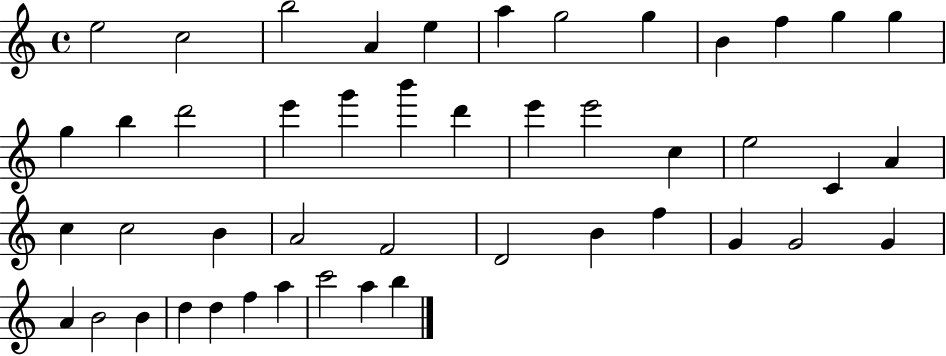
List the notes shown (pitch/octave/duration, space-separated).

E5/h C5/h B5/h A4/q E5/q A5/q G5/h G5/q B4/q F5/q G5/q G5/q G5/q B5/q D6/h E6/q G6/q B6/q D6/q E6/q E6/h C5/q E5/h C4/q A4/q C5/q C5/h B4/q A4/h F4/h D4/h B4/q F5/q G4/q G4/h G4/q A4/q B4/h B4/q D5/q D5/q F5/q A5/q C6/h A5/q B5/q